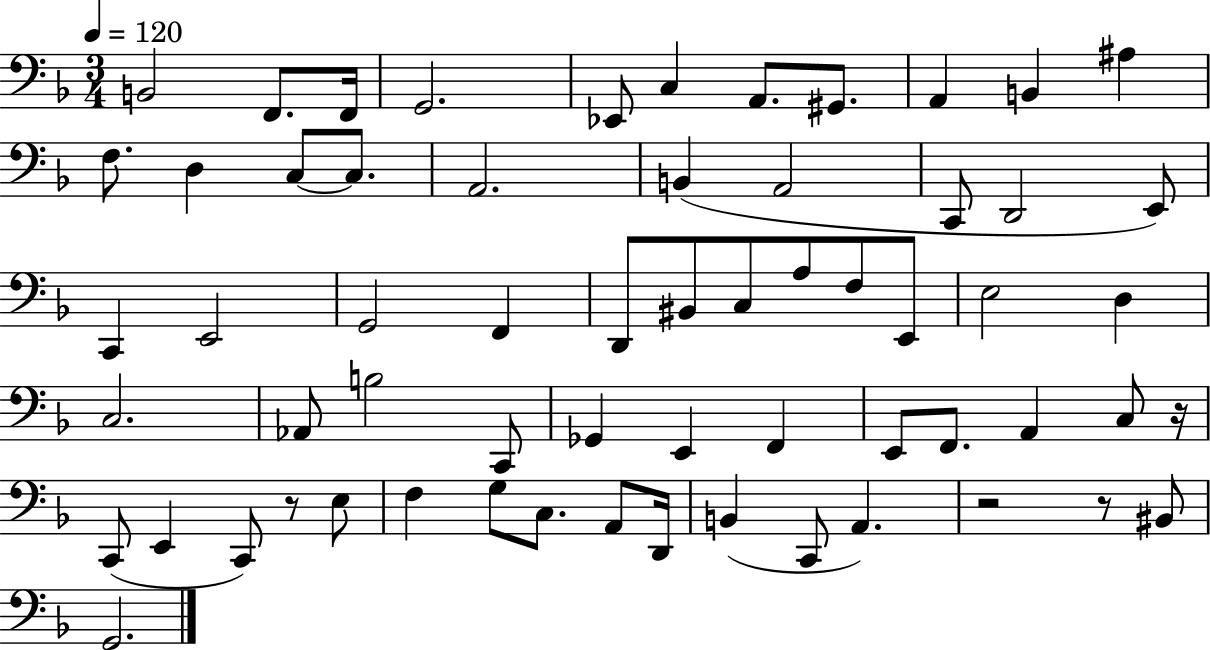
X:1
T:
M:3/4
L:1/8
Q:1/4=120
K:F clef=bass
=B,,4 F,,3/2 F,,/2 | G,,6 | _E,, C,2 A,,3/2 ^G,,3/2 | A,,2 =B,,2 ^A,2 |
F,3/2 D,2 C,- C,3/2 | A,,6 | (=B,,2 A,,4 | C,, D,,4 E,,) |
C,,2 E,,4 | G,,4 F,,2 | D,, ^B,, C, A, F, E,, | E,4 D,2 |
C,6 | _A,, =B,4 C,, | _G,,2 E,,2 F,,2 | E,, F,,3/2 A,,2 C, z/2 |
(C,, E,,2 C,,) z E, | F,2 G, C,3/2 A,, D,,/2 | (=B,,2 C,, A,,3) | z4 z ^B,, |
G,,6 |]